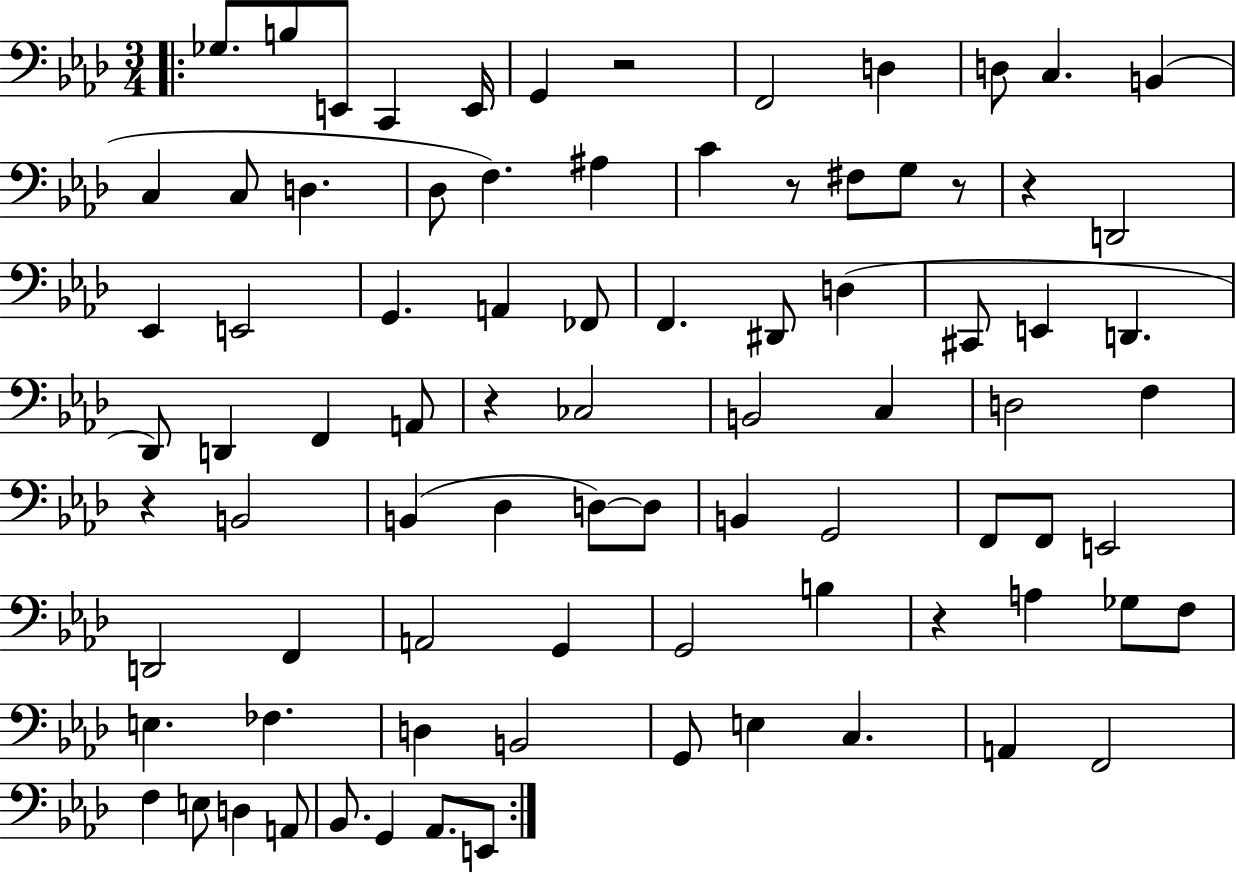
Gb3/e. B3/e E2/e C2/q E2/s G2/q R/h F2/h D3/q D3/e C3/q. B2/q C3/q C3/e D3/q. Db3/e F3/q. A#3/q C4/q R/e F#3/e G3/e R/e R/q D2/h Eb2/q E2/h G2/q. A2/q Fb2/e F2/q. D#2/e D3/q C#2/e E2/q D2/q. Db2/e D2/q F2/q A2/e R/q Cb3/h B2/h C3/q D3/h F3/q R/q B2/h B2/q Db3/q D3/e D3/e B2/q G2/h F2/e F2/e E2/h D2/h F2/q A2/h G2/q G2/h B3/q R/q A3/q Gb3/e F3/e E3/q. Fb3/q. D3/q B2/h G2/e E3/q C3/q. A2/q F2/h F3/q E3/e D3/q A2/e Bb2/e. G2/q Ab2/e. E2/e